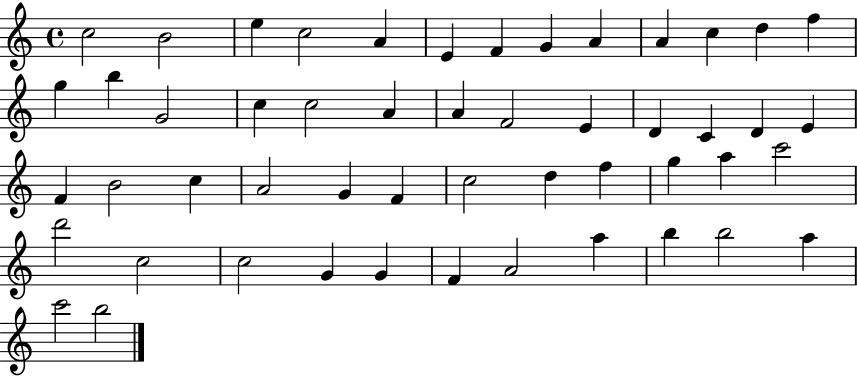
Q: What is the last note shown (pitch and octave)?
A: B5